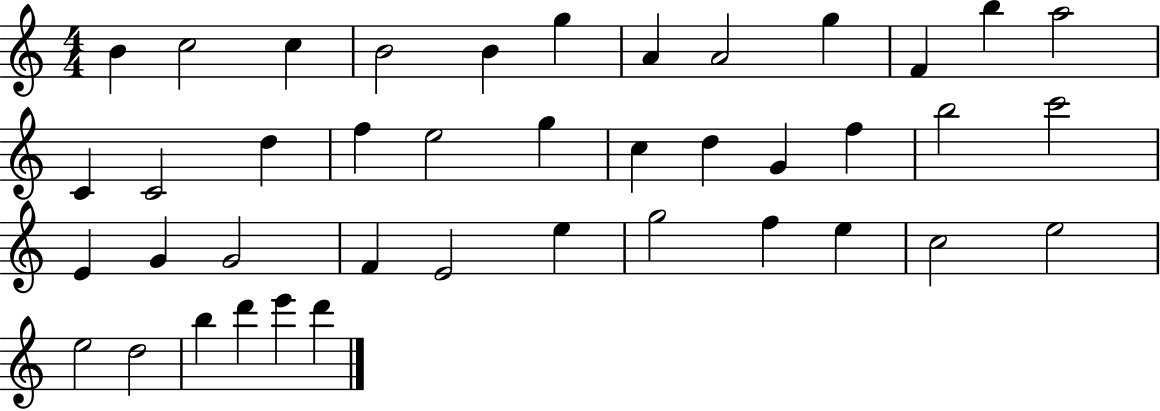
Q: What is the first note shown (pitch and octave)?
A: B4